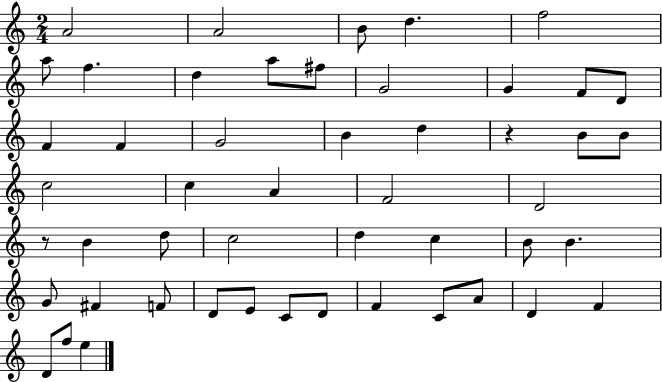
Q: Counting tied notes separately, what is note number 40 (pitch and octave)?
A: D4